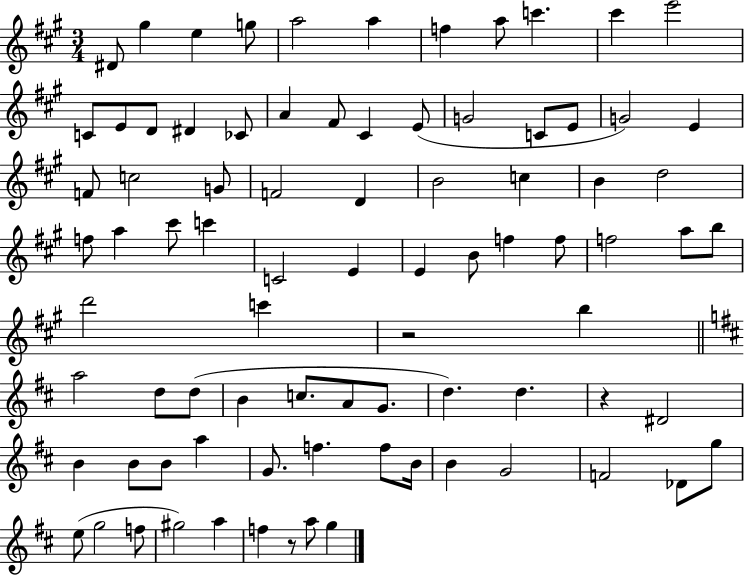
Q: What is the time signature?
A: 3/4